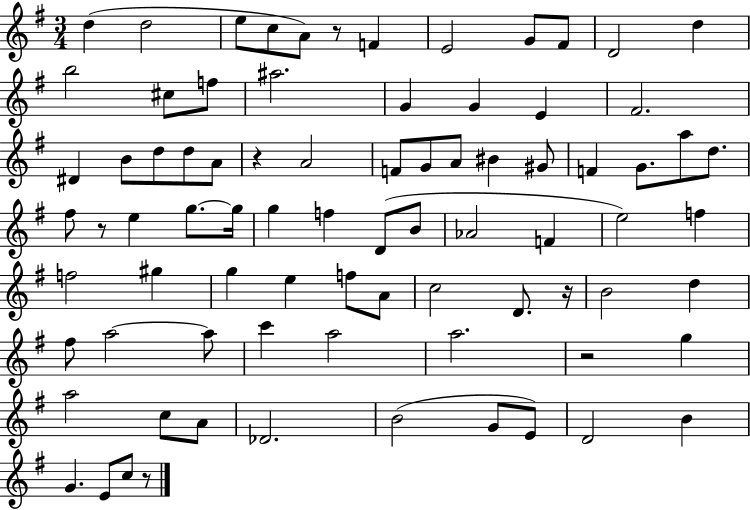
X:1
T:
M:3/4
L:1/8
K:G
(d2 d4 | e c A) z =F2 | E4 G F | D4 d2 |
b4 ^c =f | ^a6 | G2 G2 E2 | F6 |
^D2 B =d =d A | z2 A4 | =F G A ^B2 ^G | =F2 G3/2 a d3/2 |
f z e2 g3/2- g/2 | g2 =f2 (D B | _A4 =F2 | e4) =f2 |
=f4 ^g2 | g2 e2 =f A | c4 D3/2 z/2 | B4 d2 |
f a4- a | c'2 a4 | a6 | z4 g2 |
a4 c A | _D6 | (B4 G E) | D4 B2 |
G3 E c z |]